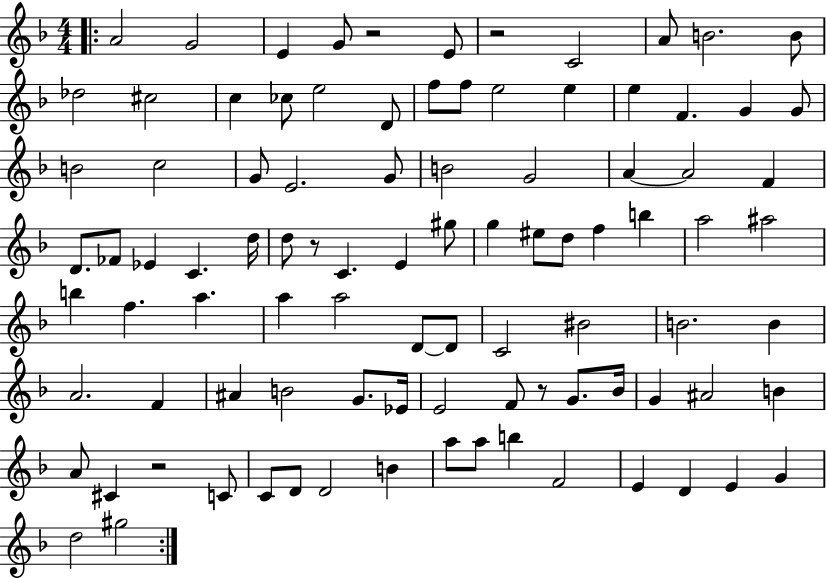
A4/h G4/h E4/q G4/e R/h E4/e R/h C4/h A4/e B4/h. B4/e Db5/h C#5/h C5/q Cb5/e E5/h D4/e F5/e F5/e E5/h E5/q E5/q F4/q. G4/q G4/e B4/h C5/h G4/e E4/h. G4/e B4/h G4/h A4/q A4/h F4/q D4/e. Fb4/e Eb4/q C4/q. D5/s D5/e R/e C4/q. E4/q G#5/e G5/q E#5/e D5/e F5/q B5/q A5/h A#5/h B5/q F5/q. A5/q. A5/q A5/h D4/e D4/e C4/h B#4/h B4/h. B4/q A4/h. F4/q A#4/q B4/h G4/e. Eb4/s E4/h F4/e R/e G4/e. Bb4/s G4/q A#4/h B4/q A4/e C#4/q R/h C4/e C4/e D4/e D4/h B4/q A5/e A5/e B5/q F4/h E4/q D4/q E4/q G4/q D5/h G#5/h